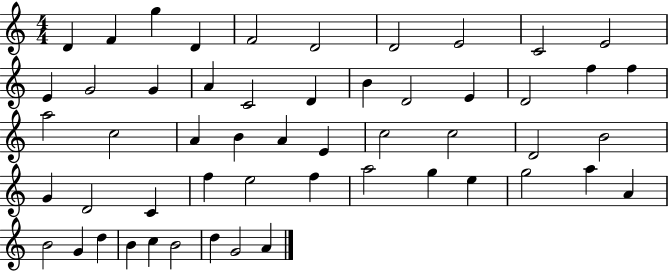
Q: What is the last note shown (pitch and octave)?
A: A4